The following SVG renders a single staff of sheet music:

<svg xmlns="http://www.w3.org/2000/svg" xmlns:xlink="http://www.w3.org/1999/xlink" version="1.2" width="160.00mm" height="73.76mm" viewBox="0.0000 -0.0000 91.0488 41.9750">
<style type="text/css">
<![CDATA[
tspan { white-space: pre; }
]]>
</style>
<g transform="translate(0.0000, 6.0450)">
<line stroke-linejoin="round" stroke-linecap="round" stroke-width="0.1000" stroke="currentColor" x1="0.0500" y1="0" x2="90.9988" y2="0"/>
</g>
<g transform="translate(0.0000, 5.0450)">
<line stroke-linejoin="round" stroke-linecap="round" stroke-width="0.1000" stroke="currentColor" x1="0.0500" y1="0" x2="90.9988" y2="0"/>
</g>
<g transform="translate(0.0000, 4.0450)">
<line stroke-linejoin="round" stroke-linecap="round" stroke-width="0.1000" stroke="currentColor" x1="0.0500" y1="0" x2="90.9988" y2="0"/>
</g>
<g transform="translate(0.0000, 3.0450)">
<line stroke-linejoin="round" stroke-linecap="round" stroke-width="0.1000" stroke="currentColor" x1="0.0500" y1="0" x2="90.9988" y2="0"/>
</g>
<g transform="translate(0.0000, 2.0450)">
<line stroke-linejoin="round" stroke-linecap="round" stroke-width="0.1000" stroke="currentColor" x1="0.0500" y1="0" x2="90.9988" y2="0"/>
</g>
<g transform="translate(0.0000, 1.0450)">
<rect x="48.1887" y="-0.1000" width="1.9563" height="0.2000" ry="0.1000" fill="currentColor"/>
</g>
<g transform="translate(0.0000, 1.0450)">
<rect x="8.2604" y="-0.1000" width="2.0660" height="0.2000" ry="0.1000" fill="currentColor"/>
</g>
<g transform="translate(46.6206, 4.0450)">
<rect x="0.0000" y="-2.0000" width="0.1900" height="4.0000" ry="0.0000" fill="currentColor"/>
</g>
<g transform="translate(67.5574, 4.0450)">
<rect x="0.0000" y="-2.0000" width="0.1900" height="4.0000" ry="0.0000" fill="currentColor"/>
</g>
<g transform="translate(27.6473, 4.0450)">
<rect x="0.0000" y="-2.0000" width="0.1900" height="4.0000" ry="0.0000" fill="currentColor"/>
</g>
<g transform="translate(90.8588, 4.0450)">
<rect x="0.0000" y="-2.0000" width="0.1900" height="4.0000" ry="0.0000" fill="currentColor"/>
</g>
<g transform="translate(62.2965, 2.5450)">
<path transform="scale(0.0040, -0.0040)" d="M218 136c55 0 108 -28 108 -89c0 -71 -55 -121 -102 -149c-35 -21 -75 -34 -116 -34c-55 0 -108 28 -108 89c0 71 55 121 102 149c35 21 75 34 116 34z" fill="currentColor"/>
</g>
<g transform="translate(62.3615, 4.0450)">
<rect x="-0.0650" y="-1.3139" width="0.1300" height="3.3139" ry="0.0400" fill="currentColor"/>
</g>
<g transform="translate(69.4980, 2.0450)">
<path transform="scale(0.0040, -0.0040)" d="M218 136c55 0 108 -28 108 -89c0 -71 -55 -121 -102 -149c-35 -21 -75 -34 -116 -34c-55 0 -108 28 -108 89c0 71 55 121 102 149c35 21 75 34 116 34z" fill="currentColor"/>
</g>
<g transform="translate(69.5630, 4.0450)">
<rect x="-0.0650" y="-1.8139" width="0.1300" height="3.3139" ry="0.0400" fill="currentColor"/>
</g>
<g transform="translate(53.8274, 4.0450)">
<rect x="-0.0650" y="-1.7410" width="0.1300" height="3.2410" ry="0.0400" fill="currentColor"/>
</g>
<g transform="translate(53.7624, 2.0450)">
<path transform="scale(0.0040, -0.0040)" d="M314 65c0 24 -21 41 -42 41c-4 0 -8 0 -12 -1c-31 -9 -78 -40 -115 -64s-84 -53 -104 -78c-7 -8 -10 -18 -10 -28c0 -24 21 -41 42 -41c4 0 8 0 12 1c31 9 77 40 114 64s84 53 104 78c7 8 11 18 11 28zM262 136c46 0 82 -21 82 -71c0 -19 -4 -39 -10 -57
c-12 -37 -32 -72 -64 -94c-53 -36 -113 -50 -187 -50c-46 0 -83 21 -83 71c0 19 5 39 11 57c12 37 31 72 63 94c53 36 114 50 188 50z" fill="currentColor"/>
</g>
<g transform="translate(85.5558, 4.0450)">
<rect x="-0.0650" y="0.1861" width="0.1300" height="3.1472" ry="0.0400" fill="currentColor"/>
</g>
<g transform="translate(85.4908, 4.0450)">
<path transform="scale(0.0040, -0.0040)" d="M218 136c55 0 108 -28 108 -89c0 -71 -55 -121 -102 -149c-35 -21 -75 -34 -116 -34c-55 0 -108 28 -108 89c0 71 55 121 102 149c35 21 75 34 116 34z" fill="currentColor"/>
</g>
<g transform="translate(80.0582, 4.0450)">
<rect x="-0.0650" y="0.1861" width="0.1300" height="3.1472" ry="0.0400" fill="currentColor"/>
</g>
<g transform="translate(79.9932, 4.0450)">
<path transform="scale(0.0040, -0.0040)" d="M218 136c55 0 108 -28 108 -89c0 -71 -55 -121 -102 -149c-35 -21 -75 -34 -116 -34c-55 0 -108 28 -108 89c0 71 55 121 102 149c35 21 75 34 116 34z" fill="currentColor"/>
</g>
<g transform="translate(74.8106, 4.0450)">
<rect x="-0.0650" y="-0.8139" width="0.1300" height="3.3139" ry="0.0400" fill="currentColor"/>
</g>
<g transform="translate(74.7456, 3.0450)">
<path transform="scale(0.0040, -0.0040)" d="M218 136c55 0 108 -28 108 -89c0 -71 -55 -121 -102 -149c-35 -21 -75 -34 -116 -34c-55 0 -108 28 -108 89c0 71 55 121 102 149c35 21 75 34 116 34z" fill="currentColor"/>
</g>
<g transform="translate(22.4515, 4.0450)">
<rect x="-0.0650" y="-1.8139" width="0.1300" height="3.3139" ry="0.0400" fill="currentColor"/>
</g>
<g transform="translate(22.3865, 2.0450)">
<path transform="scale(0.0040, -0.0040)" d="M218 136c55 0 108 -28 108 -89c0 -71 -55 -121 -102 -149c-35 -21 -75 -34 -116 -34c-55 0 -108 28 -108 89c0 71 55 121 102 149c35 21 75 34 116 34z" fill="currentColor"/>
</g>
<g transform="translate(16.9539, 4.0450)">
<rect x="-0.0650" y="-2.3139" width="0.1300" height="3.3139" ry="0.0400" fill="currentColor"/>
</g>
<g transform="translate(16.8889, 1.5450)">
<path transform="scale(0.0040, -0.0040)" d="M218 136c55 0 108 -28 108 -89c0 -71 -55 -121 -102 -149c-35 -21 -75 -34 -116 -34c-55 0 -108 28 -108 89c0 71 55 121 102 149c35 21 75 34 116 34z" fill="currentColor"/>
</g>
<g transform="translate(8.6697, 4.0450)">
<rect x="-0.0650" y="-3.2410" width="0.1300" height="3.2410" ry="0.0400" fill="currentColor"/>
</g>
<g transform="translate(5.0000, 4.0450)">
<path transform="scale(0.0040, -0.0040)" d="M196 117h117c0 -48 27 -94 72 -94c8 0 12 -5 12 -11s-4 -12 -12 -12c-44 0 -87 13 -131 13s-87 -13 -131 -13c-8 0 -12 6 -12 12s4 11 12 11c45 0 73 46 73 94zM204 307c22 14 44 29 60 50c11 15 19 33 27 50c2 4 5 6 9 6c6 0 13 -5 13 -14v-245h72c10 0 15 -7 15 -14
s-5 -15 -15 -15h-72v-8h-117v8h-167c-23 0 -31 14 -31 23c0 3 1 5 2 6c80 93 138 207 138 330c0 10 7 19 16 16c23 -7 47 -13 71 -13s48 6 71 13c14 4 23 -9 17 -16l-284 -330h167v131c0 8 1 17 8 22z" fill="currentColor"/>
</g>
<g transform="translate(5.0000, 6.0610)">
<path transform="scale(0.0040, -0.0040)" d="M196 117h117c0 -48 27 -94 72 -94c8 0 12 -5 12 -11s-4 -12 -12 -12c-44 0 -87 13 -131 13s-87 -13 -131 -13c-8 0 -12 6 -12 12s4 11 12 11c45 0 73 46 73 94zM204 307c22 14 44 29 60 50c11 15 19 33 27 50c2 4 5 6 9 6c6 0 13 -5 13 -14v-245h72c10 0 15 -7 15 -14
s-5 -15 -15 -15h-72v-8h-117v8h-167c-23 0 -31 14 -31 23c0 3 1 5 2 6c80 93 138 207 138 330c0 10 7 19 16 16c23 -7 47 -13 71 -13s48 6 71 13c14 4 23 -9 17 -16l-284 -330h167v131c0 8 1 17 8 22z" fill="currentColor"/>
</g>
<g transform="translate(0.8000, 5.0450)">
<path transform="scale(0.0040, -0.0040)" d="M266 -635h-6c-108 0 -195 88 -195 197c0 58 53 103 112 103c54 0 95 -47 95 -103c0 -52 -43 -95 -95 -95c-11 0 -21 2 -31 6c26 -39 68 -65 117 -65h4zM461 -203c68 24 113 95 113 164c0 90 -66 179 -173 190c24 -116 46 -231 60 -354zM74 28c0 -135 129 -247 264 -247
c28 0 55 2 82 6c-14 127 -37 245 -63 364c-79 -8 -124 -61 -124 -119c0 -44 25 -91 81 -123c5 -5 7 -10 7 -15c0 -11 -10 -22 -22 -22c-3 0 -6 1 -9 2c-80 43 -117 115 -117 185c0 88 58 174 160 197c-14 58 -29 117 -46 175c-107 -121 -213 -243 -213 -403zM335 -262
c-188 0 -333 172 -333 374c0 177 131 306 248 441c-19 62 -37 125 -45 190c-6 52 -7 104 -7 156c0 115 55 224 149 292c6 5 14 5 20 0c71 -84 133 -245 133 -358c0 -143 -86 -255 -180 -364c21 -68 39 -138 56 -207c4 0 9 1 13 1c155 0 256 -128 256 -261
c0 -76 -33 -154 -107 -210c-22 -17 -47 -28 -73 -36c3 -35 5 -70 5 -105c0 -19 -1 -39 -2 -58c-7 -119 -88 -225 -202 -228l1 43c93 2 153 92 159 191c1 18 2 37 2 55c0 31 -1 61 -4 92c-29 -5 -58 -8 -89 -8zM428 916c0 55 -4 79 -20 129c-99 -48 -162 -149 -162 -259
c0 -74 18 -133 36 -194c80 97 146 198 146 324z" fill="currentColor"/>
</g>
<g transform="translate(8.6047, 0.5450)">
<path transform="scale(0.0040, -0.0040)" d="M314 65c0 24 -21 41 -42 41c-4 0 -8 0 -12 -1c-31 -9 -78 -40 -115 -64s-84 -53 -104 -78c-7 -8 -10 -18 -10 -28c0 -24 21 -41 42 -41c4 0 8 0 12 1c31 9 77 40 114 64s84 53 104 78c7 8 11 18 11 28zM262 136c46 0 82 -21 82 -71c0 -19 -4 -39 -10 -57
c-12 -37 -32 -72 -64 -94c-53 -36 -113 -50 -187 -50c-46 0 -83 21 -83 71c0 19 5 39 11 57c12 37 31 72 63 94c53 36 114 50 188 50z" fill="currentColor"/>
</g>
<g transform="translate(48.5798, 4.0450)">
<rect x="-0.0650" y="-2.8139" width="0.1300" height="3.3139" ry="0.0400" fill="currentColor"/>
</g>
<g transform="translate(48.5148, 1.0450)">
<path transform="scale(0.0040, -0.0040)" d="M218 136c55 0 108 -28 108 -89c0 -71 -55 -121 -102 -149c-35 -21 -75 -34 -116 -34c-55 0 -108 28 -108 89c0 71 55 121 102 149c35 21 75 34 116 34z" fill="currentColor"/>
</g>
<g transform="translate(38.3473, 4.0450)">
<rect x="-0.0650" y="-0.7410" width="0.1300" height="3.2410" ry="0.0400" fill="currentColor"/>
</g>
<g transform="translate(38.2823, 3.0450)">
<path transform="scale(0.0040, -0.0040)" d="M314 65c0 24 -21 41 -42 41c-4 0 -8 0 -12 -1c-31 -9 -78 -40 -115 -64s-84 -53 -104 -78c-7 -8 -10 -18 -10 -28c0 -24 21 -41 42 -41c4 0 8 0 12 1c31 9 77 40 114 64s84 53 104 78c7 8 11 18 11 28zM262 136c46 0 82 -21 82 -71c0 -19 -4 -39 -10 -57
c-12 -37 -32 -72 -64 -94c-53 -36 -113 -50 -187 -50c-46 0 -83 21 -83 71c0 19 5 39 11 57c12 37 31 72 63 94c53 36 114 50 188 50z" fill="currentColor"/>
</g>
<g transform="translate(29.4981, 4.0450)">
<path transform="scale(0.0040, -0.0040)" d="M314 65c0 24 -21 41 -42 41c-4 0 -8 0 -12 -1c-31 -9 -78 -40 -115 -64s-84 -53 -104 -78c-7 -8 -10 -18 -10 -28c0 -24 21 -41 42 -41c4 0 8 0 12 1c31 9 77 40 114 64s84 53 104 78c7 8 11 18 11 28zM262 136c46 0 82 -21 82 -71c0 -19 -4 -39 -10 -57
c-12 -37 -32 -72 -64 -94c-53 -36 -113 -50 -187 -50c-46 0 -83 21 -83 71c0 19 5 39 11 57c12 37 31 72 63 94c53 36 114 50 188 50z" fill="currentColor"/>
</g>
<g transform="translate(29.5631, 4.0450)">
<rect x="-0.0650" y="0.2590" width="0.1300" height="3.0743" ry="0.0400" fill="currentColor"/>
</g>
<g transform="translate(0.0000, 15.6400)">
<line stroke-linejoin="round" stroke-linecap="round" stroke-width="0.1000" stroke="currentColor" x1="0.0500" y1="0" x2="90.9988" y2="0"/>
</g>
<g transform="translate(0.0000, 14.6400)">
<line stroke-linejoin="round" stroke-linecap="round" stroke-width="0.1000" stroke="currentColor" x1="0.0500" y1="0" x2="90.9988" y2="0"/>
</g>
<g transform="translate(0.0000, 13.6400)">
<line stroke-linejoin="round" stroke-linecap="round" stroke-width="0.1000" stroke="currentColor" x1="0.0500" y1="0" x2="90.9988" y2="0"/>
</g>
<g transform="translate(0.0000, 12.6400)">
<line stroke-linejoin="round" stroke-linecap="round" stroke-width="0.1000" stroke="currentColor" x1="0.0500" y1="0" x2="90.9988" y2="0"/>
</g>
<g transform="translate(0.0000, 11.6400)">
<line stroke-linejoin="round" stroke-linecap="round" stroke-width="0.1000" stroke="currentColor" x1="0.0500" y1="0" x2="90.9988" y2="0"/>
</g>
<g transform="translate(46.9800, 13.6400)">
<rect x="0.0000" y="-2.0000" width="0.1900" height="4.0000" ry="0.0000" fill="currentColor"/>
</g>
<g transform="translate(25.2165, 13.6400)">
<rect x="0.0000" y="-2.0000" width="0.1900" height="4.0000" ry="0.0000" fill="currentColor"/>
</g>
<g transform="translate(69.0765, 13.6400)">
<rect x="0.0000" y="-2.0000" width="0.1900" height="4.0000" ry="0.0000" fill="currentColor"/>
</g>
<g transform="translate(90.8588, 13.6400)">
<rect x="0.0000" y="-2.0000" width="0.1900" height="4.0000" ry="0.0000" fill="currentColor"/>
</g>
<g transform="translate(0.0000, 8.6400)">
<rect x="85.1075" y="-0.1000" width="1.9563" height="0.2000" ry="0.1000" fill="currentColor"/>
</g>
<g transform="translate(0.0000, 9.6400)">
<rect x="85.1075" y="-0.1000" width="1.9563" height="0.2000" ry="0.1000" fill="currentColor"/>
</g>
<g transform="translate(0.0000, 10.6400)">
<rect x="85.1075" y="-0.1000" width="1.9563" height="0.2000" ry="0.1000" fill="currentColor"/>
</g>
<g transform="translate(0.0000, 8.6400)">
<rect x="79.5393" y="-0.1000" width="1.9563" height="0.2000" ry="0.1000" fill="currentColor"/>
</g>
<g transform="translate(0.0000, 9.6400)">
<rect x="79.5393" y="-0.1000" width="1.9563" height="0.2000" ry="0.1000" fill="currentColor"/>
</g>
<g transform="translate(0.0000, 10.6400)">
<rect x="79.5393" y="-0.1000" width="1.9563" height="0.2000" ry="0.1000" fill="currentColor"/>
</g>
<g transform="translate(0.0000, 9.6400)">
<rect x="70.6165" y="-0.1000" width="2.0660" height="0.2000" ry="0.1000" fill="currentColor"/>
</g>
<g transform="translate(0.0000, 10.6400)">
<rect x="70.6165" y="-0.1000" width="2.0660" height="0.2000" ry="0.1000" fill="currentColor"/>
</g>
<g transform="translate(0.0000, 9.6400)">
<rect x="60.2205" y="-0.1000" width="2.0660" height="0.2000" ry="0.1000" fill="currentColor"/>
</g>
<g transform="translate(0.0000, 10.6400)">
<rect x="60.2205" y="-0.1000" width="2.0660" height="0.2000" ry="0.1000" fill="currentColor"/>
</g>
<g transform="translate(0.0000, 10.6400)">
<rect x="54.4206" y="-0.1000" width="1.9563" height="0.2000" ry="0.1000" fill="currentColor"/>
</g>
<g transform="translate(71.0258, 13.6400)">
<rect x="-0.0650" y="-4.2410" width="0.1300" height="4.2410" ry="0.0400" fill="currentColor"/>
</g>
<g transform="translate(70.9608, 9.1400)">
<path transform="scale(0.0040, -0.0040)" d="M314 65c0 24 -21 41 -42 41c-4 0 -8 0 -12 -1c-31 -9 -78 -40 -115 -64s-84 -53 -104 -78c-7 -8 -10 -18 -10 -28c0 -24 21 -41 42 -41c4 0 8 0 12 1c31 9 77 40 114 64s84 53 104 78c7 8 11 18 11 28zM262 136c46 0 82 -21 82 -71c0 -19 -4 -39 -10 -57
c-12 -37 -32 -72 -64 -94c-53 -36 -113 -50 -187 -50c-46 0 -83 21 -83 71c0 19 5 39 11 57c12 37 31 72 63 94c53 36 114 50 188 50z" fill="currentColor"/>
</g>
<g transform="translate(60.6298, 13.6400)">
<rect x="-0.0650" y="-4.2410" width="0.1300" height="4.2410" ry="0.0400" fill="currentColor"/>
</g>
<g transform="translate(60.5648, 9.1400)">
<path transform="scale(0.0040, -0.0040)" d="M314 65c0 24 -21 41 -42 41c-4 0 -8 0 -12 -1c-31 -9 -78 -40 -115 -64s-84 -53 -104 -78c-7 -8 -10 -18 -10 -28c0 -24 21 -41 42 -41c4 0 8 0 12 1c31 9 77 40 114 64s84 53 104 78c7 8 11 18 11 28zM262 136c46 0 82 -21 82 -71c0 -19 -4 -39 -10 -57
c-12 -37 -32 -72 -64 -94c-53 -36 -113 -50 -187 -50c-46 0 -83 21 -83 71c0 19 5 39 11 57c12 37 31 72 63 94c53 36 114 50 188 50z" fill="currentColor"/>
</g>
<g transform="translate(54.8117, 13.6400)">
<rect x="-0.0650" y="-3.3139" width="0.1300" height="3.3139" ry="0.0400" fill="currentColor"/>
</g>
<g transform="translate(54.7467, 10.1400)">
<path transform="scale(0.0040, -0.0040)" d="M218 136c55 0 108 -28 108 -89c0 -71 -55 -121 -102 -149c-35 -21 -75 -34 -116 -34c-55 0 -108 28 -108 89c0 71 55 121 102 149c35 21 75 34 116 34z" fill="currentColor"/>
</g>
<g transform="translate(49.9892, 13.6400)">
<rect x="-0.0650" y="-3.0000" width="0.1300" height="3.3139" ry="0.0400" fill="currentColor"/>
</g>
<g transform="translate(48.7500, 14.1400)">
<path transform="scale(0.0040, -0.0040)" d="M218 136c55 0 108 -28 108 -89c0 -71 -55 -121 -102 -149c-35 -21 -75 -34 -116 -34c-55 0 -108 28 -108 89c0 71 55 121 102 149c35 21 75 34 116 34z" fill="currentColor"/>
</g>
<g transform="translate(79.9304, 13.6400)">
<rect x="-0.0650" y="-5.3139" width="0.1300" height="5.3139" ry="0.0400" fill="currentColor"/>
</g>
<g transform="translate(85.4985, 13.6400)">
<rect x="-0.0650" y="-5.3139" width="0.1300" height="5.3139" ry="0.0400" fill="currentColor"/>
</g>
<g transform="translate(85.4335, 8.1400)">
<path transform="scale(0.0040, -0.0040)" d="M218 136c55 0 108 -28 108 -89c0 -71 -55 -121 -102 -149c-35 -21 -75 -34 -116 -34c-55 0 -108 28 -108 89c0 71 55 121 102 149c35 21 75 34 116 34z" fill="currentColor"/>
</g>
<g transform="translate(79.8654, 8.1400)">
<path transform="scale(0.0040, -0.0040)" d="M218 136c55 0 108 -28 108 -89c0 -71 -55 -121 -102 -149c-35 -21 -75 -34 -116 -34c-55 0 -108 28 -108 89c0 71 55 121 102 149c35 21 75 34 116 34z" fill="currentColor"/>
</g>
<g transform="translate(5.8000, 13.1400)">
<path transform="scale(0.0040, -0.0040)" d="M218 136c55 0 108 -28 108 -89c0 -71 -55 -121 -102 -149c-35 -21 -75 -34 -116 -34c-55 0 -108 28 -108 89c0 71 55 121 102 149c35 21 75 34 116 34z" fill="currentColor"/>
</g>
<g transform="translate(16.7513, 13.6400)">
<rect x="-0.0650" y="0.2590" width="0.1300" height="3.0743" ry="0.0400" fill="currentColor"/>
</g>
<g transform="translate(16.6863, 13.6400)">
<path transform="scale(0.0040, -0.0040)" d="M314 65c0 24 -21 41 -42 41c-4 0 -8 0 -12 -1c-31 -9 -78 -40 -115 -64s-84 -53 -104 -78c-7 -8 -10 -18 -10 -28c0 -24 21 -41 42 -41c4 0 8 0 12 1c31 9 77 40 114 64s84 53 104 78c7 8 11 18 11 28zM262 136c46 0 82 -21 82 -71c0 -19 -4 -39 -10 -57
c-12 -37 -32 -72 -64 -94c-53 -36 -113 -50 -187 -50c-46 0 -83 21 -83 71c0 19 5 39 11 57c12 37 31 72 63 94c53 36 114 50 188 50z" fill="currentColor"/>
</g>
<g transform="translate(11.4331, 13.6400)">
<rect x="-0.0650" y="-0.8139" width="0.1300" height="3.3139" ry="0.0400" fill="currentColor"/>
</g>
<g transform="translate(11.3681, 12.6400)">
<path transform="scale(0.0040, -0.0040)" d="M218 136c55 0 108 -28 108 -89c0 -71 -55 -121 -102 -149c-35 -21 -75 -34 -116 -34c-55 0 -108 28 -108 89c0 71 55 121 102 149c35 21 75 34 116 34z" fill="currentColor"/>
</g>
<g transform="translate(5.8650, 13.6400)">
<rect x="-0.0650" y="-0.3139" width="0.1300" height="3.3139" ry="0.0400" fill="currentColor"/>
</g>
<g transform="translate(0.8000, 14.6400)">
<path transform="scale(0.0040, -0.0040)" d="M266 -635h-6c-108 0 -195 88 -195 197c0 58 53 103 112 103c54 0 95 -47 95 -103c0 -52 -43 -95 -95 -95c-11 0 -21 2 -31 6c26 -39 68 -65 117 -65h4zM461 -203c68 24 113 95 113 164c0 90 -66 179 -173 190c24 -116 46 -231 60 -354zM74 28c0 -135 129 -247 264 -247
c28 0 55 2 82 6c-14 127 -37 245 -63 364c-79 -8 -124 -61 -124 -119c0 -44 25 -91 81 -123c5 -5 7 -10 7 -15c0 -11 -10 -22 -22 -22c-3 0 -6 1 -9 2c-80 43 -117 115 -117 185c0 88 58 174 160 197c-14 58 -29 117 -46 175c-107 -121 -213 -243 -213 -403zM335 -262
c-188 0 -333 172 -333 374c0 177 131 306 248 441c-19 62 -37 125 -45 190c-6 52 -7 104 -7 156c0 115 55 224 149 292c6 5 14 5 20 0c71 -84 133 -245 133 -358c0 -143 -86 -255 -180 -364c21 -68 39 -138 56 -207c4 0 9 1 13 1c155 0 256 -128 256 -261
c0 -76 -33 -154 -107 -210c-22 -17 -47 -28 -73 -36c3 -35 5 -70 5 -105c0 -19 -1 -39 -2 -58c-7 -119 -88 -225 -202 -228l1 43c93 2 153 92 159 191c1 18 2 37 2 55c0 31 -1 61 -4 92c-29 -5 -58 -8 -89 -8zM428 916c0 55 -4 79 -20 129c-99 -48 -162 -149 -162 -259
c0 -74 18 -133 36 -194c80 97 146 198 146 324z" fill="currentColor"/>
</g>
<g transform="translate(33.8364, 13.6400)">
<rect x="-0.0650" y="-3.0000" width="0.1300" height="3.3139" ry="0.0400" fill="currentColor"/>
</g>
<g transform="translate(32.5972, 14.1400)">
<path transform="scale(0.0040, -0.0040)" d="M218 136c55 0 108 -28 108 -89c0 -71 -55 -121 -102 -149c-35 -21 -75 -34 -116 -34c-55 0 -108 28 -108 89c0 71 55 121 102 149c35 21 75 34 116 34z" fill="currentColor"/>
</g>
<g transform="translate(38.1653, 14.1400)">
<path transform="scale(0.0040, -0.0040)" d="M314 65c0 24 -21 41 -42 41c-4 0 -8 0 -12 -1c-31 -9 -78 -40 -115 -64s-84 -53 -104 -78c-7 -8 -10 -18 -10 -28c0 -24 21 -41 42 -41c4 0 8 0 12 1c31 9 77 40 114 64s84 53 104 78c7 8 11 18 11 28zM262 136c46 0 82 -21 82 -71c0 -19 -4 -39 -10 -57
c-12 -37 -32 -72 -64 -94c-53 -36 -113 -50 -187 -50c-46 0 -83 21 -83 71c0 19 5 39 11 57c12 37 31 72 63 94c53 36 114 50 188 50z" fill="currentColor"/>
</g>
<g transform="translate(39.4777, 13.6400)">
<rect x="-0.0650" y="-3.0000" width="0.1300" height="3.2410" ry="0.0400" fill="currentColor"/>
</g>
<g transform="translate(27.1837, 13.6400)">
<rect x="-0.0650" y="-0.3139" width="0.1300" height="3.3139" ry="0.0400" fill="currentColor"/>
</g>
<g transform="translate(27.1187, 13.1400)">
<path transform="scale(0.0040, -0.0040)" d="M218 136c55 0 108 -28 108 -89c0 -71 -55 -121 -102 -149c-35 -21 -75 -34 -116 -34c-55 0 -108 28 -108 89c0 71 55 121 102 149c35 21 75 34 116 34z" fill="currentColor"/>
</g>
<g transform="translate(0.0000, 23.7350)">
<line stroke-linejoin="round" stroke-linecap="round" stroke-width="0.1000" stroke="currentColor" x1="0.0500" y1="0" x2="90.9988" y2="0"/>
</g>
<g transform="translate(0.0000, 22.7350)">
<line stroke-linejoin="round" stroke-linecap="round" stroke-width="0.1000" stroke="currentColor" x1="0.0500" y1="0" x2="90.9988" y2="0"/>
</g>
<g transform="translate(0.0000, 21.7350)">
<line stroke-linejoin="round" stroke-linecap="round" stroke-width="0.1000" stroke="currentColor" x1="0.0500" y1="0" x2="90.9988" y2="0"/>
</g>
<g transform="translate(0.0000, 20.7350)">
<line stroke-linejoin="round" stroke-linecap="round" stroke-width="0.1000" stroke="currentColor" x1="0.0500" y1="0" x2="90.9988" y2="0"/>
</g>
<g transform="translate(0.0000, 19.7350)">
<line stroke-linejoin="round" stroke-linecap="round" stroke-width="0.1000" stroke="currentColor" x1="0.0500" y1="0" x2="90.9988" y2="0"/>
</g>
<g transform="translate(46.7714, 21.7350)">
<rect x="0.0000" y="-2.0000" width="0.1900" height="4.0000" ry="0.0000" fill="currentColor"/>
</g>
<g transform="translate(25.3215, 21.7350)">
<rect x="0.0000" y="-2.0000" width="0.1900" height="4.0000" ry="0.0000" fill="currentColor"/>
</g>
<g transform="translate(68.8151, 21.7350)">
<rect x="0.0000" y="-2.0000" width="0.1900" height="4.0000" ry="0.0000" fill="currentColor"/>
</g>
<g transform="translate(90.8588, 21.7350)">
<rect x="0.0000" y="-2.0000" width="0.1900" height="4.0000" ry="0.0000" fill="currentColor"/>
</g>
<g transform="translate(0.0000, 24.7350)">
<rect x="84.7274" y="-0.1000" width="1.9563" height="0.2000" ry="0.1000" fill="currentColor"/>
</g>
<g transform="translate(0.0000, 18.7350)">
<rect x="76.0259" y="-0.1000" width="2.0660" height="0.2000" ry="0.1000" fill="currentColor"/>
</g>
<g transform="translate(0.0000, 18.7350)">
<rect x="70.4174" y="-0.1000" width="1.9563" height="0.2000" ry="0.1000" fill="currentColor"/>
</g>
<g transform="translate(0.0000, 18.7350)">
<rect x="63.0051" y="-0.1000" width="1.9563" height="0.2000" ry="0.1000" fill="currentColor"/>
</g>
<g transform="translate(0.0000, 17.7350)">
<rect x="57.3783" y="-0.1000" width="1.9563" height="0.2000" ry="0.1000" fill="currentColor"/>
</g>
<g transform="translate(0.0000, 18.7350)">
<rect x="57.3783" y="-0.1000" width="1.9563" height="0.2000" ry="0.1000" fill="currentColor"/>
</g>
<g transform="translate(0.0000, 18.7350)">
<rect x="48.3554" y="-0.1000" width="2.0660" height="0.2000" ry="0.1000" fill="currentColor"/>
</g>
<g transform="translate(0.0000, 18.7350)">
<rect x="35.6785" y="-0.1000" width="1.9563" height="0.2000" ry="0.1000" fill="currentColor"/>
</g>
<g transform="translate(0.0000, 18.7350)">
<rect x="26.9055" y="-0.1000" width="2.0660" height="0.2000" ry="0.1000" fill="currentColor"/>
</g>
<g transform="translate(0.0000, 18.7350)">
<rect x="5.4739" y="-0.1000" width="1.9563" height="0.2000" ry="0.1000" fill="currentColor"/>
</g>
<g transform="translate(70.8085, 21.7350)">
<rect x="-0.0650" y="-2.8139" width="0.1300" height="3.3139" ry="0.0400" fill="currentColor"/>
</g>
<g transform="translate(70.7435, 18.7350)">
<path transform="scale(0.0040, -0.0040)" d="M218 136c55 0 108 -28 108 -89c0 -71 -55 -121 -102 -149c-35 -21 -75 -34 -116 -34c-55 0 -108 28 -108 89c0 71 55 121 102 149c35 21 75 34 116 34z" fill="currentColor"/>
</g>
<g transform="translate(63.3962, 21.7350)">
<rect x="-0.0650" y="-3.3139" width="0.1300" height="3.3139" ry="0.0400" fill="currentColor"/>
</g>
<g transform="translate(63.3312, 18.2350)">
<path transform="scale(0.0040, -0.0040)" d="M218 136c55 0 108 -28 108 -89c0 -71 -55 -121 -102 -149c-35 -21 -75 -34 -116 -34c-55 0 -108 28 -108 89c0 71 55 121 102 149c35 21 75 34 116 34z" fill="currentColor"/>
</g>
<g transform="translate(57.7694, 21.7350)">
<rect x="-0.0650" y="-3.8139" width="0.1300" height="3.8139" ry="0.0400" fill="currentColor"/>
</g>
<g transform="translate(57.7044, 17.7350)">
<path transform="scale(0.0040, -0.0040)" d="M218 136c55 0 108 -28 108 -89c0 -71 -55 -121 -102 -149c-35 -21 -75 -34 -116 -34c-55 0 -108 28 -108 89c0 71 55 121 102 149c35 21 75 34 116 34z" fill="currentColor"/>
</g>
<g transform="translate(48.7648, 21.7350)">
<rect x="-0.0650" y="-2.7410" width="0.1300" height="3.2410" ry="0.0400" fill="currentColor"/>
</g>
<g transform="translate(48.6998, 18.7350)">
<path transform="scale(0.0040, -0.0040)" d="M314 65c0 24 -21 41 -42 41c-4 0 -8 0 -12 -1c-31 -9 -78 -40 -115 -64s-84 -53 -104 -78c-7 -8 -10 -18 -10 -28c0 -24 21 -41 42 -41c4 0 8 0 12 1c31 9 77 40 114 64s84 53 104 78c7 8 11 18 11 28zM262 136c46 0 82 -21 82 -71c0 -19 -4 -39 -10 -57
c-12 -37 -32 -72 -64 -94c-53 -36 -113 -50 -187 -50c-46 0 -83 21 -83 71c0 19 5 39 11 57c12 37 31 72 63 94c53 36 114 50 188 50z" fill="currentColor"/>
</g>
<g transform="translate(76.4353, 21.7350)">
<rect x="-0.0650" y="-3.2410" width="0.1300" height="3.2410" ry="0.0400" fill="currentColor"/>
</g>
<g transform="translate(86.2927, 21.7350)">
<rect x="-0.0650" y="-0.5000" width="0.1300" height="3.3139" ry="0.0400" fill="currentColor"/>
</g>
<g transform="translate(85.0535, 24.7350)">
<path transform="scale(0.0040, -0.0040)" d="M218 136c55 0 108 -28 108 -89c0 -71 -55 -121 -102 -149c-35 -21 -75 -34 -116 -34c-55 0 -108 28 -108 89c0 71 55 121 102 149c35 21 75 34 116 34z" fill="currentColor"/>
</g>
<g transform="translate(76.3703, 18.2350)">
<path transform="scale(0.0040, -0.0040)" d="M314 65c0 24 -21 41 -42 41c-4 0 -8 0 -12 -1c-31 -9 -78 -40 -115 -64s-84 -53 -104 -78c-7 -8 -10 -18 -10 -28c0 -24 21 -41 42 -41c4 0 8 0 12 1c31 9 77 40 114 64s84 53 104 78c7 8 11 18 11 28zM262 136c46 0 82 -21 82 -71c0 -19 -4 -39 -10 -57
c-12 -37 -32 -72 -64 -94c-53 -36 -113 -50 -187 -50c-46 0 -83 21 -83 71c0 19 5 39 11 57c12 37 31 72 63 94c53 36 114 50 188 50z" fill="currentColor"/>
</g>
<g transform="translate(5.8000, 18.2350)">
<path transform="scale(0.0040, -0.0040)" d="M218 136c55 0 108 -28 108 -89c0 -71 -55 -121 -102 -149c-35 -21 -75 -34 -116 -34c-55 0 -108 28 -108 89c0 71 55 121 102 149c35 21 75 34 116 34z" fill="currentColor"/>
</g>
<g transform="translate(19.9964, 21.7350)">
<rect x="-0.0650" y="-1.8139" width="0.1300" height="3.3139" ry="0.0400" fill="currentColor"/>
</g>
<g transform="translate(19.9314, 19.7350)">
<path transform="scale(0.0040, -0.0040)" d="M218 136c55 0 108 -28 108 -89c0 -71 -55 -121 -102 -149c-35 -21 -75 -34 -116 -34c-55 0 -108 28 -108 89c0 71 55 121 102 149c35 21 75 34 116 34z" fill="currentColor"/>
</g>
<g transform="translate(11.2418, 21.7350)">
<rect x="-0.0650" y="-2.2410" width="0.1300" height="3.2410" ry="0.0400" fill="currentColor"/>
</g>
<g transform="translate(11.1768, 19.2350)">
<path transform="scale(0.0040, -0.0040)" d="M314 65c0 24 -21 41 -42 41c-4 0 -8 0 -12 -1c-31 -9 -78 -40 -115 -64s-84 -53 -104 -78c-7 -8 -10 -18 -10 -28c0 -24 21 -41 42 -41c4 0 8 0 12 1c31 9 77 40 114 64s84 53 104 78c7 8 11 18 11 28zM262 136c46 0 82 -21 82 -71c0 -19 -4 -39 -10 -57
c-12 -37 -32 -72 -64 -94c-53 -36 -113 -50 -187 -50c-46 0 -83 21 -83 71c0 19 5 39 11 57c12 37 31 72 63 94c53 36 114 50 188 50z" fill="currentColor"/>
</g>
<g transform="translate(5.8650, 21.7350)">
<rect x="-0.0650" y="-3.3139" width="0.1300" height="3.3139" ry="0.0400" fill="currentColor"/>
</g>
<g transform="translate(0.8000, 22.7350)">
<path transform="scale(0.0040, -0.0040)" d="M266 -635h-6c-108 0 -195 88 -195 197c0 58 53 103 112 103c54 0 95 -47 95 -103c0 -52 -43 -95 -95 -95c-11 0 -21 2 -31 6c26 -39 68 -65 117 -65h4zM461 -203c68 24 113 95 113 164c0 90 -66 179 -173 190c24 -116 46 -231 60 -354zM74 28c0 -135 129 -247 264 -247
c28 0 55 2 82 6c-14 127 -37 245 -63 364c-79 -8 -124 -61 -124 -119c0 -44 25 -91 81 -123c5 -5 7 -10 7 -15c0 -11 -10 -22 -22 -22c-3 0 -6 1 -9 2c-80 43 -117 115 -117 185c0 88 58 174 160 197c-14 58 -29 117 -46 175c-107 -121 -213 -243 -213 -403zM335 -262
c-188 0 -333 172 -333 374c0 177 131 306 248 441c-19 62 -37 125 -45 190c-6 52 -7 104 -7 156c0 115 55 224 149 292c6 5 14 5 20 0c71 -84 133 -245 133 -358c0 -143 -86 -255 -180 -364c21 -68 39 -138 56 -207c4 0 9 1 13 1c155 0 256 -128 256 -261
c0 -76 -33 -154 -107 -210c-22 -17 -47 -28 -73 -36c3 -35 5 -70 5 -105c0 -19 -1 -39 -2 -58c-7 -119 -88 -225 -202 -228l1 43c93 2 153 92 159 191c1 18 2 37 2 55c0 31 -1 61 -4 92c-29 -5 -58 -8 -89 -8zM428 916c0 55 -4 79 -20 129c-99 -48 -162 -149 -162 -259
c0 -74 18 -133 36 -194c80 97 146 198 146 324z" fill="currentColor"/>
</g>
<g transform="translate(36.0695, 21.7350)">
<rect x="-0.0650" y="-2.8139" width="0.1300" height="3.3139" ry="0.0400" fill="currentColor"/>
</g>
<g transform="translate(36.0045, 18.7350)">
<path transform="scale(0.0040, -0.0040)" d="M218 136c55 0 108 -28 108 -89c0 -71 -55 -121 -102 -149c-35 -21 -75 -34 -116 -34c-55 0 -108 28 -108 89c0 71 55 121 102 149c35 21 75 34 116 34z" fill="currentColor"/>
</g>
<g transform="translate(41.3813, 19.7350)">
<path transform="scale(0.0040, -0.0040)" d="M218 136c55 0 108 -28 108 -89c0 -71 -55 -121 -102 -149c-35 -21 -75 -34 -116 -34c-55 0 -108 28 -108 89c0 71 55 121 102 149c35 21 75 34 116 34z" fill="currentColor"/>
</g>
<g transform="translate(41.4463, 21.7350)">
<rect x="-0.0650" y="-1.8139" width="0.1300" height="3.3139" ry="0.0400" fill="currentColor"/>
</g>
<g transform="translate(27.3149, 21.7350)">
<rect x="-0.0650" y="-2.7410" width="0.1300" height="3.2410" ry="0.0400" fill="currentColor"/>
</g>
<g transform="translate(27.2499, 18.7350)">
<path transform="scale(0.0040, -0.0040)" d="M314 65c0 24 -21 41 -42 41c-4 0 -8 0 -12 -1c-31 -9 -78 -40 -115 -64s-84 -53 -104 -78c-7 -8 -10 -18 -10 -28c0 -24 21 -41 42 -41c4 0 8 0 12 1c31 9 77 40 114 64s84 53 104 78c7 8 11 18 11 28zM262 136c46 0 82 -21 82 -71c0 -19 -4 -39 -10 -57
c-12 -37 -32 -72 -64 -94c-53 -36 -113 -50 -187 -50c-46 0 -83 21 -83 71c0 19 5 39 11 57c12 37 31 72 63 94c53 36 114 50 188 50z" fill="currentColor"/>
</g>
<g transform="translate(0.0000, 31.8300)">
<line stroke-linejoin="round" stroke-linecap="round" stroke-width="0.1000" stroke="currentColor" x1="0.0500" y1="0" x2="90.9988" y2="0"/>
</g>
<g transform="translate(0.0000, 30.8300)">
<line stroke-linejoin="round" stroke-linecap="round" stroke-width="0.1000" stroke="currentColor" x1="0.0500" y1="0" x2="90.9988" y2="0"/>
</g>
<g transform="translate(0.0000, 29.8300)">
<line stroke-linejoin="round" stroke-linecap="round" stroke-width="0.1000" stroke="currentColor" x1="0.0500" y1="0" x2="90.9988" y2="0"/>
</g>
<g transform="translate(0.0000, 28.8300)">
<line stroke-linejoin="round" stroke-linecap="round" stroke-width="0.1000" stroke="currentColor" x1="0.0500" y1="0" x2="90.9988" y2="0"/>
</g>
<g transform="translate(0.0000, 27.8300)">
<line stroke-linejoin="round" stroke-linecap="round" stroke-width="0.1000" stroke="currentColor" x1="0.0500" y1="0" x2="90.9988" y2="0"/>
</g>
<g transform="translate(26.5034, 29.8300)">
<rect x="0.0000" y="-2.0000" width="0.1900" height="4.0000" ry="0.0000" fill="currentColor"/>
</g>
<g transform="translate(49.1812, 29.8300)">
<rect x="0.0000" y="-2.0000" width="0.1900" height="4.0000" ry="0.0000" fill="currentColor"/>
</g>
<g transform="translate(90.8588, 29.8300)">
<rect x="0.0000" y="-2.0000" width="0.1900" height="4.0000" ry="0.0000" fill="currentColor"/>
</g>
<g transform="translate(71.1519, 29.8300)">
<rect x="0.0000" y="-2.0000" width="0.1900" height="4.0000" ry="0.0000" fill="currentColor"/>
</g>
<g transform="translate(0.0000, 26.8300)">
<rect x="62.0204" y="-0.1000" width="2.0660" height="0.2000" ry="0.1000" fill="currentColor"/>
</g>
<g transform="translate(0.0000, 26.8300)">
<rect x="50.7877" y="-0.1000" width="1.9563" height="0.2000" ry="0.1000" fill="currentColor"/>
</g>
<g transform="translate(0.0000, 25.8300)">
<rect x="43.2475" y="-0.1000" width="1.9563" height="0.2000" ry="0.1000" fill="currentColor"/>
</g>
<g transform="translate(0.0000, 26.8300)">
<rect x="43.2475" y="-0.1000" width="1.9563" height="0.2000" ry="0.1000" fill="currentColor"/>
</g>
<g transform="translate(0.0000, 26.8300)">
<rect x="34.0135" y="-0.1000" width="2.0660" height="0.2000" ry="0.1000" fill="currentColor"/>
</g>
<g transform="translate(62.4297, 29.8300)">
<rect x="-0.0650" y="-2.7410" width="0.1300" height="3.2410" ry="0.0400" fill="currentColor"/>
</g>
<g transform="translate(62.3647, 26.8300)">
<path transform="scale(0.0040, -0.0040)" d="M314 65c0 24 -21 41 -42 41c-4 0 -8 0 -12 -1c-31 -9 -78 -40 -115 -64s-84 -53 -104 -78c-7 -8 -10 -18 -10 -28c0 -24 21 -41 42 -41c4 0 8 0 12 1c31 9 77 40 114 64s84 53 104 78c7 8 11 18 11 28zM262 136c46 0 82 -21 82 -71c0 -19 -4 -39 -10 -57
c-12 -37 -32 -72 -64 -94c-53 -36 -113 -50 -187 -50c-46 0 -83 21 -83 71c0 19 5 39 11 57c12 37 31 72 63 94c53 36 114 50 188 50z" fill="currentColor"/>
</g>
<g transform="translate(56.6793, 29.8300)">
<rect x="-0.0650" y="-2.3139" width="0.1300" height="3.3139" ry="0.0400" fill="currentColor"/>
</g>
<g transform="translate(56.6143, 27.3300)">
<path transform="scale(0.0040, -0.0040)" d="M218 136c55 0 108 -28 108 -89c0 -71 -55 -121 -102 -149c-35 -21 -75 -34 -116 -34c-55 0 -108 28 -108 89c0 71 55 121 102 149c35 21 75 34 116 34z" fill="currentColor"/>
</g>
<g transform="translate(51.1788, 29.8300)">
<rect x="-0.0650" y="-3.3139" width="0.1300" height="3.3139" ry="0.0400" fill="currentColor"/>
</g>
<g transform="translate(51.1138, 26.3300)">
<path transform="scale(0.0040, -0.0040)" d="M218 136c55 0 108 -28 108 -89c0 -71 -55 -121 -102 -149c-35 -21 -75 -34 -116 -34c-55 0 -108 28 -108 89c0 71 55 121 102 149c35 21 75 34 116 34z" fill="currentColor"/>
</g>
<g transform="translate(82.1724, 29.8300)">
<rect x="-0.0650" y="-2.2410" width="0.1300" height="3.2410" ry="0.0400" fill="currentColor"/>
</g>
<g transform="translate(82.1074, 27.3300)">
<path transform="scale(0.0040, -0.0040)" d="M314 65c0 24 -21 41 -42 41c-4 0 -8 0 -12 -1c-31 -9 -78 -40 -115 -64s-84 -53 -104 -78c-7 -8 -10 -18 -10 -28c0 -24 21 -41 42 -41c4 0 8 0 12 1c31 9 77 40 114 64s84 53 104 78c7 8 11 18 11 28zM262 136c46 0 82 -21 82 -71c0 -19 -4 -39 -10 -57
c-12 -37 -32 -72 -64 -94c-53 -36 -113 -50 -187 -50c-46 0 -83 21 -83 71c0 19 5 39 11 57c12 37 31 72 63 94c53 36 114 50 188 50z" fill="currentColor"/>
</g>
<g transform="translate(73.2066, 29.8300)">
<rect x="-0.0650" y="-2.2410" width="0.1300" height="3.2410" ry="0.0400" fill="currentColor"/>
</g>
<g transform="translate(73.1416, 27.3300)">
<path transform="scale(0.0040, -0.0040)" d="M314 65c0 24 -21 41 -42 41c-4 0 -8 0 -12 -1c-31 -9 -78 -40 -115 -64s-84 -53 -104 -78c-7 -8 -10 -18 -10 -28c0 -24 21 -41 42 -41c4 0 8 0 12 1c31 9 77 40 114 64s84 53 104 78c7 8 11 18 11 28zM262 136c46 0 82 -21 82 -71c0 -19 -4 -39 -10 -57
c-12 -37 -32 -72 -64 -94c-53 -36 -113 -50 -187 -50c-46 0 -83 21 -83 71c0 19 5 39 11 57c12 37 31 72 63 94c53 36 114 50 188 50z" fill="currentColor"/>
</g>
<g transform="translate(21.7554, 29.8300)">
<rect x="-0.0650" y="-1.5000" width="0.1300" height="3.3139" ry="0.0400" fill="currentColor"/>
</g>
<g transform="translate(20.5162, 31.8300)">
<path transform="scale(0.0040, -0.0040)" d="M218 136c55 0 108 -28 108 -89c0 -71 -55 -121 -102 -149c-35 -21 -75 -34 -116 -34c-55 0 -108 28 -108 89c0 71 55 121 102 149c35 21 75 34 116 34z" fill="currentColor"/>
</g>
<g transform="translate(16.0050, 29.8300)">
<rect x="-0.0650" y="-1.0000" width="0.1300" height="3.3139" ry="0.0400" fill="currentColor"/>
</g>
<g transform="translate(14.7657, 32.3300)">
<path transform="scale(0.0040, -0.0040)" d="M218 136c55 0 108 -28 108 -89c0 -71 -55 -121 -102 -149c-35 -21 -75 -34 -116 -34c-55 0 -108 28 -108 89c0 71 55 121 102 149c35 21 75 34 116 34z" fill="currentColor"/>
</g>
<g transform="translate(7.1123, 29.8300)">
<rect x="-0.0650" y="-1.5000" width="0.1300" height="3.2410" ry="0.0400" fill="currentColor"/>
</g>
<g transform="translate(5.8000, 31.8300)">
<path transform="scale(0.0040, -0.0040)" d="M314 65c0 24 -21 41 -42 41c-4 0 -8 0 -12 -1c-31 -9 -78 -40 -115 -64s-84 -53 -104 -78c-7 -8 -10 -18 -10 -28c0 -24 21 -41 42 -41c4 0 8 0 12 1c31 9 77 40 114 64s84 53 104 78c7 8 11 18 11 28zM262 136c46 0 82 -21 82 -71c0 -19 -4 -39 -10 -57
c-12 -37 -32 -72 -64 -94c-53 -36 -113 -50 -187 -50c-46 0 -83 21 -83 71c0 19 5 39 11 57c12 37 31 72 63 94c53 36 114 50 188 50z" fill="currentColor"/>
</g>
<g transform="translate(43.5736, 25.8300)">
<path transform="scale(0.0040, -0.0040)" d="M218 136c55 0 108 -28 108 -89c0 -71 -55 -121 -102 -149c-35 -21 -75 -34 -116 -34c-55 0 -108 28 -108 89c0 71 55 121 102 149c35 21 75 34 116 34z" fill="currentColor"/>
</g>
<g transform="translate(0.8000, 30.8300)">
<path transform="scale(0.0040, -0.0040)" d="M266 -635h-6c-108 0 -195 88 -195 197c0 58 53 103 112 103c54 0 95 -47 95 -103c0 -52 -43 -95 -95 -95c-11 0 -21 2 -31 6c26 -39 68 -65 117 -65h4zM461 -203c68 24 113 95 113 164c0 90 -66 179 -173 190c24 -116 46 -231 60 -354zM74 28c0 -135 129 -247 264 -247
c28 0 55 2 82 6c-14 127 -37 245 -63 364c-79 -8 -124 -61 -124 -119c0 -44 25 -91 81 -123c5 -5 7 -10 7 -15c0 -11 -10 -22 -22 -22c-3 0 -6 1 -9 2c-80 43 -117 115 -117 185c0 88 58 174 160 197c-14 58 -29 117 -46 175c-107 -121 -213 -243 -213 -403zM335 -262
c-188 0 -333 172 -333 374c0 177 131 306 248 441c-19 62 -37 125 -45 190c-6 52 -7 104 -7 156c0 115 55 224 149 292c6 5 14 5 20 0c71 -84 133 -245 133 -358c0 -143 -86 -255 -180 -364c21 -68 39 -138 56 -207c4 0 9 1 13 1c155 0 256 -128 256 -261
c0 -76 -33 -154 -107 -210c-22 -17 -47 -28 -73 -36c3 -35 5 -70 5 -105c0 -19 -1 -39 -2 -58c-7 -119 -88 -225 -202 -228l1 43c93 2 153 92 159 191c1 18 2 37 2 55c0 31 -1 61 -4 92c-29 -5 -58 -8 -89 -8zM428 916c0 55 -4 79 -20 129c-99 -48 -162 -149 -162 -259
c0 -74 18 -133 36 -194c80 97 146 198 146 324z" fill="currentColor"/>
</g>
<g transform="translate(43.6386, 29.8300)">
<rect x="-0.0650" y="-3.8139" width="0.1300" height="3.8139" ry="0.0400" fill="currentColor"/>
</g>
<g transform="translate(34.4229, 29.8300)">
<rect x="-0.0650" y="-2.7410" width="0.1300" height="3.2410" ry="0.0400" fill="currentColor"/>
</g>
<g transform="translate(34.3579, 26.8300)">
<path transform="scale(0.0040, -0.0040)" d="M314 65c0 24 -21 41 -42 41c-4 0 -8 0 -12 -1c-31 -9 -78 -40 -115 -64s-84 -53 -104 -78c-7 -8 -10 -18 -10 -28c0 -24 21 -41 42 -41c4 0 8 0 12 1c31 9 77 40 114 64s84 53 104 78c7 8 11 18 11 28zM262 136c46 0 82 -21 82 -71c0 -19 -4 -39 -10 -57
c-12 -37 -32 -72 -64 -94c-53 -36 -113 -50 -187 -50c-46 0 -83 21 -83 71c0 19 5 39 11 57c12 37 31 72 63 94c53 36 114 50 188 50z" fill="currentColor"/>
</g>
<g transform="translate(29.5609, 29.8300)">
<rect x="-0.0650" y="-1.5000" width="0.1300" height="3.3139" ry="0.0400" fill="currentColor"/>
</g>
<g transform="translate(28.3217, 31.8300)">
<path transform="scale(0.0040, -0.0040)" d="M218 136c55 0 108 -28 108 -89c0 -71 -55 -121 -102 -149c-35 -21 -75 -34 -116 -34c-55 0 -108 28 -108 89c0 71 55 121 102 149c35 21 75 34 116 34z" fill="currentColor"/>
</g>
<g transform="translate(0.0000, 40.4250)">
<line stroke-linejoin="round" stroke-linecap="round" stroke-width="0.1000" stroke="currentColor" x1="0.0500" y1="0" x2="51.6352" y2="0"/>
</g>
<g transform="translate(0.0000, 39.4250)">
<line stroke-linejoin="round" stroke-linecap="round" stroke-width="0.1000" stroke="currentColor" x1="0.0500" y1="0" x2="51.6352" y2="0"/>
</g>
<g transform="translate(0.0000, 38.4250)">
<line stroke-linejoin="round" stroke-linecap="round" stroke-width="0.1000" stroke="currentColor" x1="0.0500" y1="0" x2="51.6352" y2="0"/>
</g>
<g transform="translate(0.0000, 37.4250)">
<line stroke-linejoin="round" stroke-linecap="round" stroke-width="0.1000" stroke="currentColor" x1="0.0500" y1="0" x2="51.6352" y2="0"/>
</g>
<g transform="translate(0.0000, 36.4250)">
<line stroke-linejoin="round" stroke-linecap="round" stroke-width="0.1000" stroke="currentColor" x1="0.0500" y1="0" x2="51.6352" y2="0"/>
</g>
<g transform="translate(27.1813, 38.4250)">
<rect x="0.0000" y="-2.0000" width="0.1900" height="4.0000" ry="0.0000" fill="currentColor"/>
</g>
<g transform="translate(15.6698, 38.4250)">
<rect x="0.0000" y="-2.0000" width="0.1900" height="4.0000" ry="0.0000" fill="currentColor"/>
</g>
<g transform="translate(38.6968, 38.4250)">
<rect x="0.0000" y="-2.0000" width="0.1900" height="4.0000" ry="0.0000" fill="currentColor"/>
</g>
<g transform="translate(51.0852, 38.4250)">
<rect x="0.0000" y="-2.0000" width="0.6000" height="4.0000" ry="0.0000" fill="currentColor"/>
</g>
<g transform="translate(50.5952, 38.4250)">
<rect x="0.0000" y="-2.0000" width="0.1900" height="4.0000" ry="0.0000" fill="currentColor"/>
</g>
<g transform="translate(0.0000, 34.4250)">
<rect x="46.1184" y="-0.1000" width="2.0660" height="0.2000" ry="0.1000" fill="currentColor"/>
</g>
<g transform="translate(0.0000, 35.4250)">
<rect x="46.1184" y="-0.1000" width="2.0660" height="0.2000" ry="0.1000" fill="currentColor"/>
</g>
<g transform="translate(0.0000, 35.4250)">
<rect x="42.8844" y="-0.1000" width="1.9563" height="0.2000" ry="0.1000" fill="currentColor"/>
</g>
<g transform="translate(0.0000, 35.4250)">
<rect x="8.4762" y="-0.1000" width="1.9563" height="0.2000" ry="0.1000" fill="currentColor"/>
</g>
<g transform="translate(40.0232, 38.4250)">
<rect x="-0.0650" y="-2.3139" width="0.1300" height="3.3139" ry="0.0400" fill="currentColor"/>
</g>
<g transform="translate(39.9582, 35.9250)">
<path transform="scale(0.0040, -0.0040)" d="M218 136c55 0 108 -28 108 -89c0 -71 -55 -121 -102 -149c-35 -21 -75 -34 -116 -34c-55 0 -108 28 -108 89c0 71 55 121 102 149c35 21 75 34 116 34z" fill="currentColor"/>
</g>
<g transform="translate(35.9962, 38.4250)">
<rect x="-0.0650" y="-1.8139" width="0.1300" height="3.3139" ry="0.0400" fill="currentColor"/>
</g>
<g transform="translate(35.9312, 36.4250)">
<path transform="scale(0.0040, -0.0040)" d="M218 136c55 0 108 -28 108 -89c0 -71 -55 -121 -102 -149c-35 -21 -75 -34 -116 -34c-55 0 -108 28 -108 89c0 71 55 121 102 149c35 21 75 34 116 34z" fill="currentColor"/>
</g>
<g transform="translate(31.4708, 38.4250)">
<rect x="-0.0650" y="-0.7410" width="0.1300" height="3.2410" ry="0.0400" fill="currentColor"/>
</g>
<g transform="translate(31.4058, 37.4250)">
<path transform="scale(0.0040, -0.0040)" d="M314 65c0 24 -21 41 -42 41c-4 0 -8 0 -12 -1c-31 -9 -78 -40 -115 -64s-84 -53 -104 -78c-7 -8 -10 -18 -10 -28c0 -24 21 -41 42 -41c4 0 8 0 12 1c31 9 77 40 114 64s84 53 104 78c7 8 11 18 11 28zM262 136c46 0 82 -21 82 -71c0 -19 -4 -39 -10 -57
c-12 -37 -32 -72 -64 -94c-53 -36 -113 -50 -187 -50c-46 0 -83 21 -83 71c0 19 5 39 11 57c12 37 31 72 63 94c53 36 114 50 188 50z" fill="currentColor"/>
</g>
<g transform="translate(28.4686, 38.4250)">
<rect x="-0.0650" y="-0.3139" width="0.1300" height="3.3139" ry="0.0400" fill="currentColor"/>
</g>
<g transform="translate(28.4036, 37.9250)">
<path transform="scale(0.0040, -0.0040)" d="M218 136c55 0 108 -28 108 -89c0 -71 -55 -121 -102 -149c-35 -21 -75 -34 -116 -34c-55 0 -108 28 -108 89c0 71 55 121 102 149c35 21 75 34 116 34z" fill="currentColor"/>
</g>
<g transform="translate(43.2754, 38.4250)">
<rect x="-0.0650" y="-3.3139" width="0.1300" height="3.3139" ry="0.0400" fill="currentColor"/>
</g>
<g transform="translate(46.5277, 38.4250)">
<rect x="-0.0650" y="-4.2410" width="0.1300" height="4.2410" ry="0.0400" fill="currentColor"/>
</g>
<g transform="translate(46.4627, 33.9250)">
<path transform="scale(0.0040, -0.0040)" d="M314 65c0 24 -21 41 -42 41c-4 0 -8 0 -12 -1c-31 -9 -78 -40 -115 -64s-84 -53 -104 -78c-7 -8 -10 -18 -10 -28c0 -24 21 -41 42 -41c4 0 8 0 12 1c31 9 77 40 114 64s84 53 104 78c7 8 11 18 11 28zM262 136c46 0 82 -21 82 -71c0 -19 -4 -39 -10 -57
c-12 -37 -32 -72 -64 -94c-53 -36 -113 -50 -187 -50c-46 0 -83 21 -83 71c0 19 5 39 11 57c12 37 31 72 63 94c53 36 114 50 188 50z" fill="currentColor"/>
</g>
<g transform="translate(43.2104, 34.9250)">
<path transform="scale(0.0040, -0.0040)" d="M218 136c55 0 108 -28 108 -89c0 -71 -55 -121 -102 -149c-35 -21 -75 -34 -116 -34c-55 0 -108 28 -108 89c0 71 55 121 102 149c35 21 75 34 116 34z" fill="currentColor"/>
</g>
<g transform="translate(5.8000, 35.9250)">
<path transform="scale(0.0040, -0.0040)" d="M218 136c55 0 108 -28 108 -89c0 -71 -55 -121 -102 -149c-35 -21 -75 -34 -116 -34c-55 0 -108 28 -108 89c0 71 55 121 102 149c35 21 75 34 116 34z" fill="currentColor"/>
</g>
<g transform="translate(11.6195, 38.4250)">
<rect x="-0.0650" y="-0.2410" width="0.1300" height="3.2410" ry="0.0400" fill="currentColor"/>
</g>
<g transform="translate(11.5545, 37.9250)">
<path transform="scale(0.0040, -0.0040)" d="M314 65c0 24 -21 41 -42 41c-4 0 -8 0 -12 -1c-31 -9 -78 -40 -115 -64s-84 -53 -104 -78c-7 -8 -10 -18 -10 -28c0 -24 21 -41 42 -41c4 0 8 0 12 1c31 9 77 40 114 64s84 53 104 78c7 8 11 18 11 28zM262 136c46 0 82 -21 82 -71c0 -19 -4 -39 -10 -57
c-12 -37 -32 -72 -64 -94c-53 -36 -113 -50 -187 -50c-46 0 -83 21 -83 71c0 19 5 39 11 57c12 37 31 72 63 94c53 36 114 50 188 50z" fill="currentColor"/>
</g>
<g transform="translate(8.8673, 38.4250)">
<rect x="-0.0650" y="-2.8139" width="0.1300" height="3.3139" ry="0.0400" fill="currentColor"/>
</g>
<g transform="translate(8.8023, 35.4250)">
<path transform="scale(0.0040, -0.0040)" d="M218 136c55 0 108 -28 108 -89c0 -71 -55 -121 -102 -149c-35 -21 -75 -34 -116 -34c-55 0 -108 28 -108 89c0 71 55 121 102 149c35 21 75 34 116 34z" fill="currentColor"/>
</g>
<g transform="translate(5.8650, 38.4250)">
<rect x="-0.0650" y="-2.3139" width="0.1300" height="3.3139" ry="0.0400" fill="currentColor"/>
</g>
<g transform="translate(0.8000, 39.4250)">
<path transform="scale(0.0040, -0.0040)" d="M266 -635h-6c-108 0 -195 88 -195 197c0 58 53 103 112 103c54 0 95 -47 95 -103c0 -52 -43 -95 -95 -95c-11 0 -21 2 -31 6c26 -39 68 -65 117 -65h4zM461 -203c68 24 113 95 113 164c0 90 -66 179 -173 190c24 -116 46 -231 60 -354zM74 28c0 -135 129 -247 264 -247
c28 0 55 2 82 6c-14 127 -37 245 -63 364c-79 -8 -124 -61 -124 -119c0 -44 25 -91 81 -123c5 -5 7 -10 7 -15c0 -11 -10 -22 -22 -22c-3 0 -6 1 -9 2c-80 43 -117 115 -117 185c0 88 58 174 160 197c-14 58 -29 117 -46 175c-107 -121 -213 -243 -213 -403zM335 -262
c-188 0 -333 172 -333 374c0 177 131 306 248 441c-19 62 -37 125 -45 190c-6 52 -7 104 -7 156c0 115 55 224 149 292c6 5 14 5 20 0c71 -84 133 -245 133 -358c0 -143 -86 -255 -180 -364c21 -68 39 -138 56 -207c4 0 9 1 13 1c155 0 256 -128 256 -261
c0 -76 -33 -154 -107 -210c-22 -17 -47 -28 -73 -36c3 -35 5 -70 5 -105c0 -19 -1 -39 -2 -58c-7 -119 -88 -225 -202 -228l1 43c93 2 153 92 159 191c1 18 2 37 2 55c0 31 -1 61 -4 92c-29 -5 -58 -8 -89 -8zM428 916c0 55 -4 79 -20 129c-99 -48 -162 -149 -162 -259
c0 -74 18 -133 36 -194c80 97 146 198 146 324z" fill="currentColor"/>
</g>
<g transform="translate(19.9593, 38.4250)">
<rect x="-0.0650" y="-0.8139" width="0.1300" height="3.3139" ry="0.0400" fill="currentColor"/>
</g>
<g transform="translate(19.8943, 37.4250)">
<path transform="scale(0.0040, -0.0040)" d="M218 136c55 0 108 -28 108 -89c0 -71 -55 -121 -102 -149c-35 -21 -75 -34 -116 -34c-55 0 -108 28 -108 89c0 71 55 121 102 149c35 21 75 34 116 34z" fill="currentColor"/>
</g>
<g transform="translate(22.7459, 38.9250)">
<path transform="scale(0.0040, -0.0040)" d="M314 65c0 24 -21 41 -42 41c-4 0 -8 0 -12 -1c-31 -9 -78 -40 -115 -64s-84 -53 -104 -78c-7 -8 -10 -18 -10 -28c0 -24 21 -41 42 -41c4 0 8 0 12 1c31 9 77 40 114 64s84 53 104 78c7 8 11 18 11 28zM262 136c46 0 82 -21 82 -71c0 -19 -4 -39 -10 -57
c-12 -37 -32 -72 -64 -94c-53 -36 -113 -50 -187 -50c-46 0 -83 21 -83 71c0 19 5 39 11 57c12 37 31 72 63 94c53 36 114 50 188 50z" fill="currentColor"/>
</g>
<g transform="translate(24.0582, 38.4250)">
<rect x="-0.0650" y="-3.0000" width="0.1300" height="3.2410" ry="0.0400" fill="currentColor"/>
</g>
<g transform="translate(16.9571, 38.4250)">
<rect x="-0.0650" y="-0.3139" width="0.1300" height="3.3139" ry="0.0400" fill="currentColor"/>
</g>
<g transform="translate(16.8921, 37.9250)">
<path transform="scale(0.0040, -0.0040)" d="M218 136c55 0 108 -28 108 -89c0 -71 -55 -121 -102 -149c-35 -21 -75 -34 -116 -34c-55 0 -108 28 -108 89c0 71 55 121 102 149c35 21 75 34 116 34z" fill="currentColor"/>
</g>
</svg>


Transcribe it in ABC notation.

X:1
T:
M:4/4
L:1/8
K:C
b4 g2 f2 | B4 d4 | a2 f4 e2 | f2 d2 B2 B2 |
c2 d2 B4 | c2 A2 A4 | A2 b2 d'4 | d'4 f'2 f'2 |
b2 g4 f2 | a4 a2 f2 | a4 c'2 b2 | a2 b4 C2 |
E4 D2 E2 | E2 a4 c'2 | b2 g2 a4 | g4 g4 |
g2 a2 c4 | c2 d2 A4 | c2 d4 f2 | g2 b2 d'4 |]